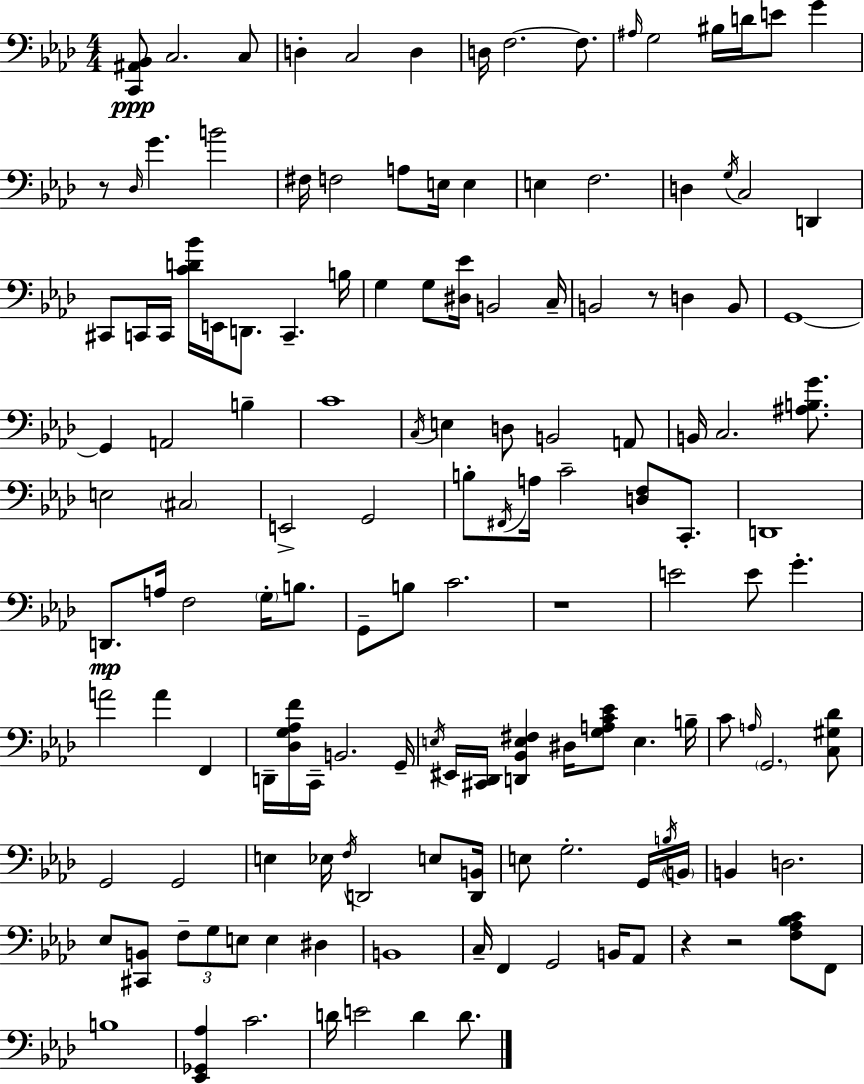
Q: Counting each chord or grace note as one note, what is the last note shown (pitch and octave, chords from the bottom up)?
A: D4